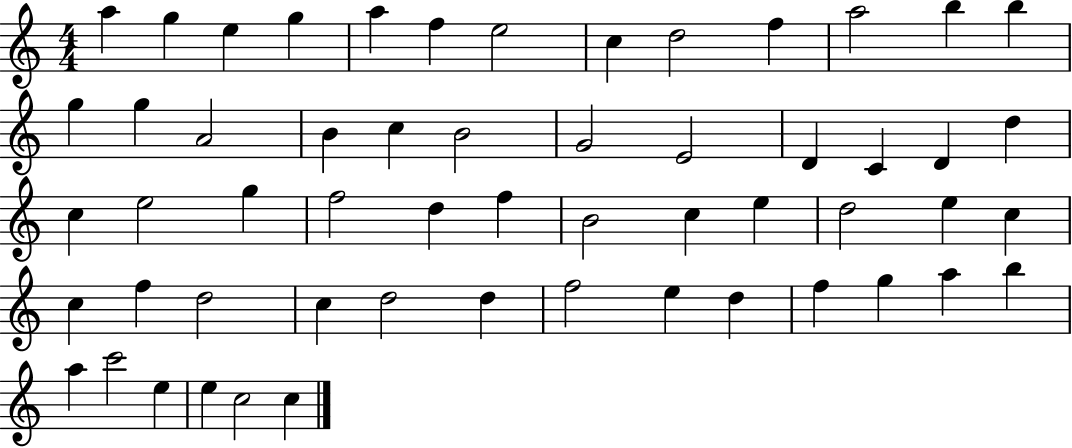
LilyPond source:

{
  \clef treble
  \numericTimeSignature
  \time 4/4
  \key c \major
  a''4 g''4 e''4 g''4 | a''4 f''4 e''2 | c''4 d''2 f''4 | a''2 b''4 b''4 | \break g''4 g''4 a'2 | b'4 c''4 b'2 | g'2 e'2 | d'4 c'4 d'4 d''4 | \break c''4 e''2 g''4 | f''2 d''4 f''4 | b'2 c''4 e''4 | d''2 e''4 c''4 | \break c''4 f''4 d''2 | c''4 d''2 d''4 | f''2 e''4 d''4 | f''4 g''4 a''4 b''4 | \break a''4 c'''2 e''4 | e''4 c''2 c''4 | \bar "|."
}